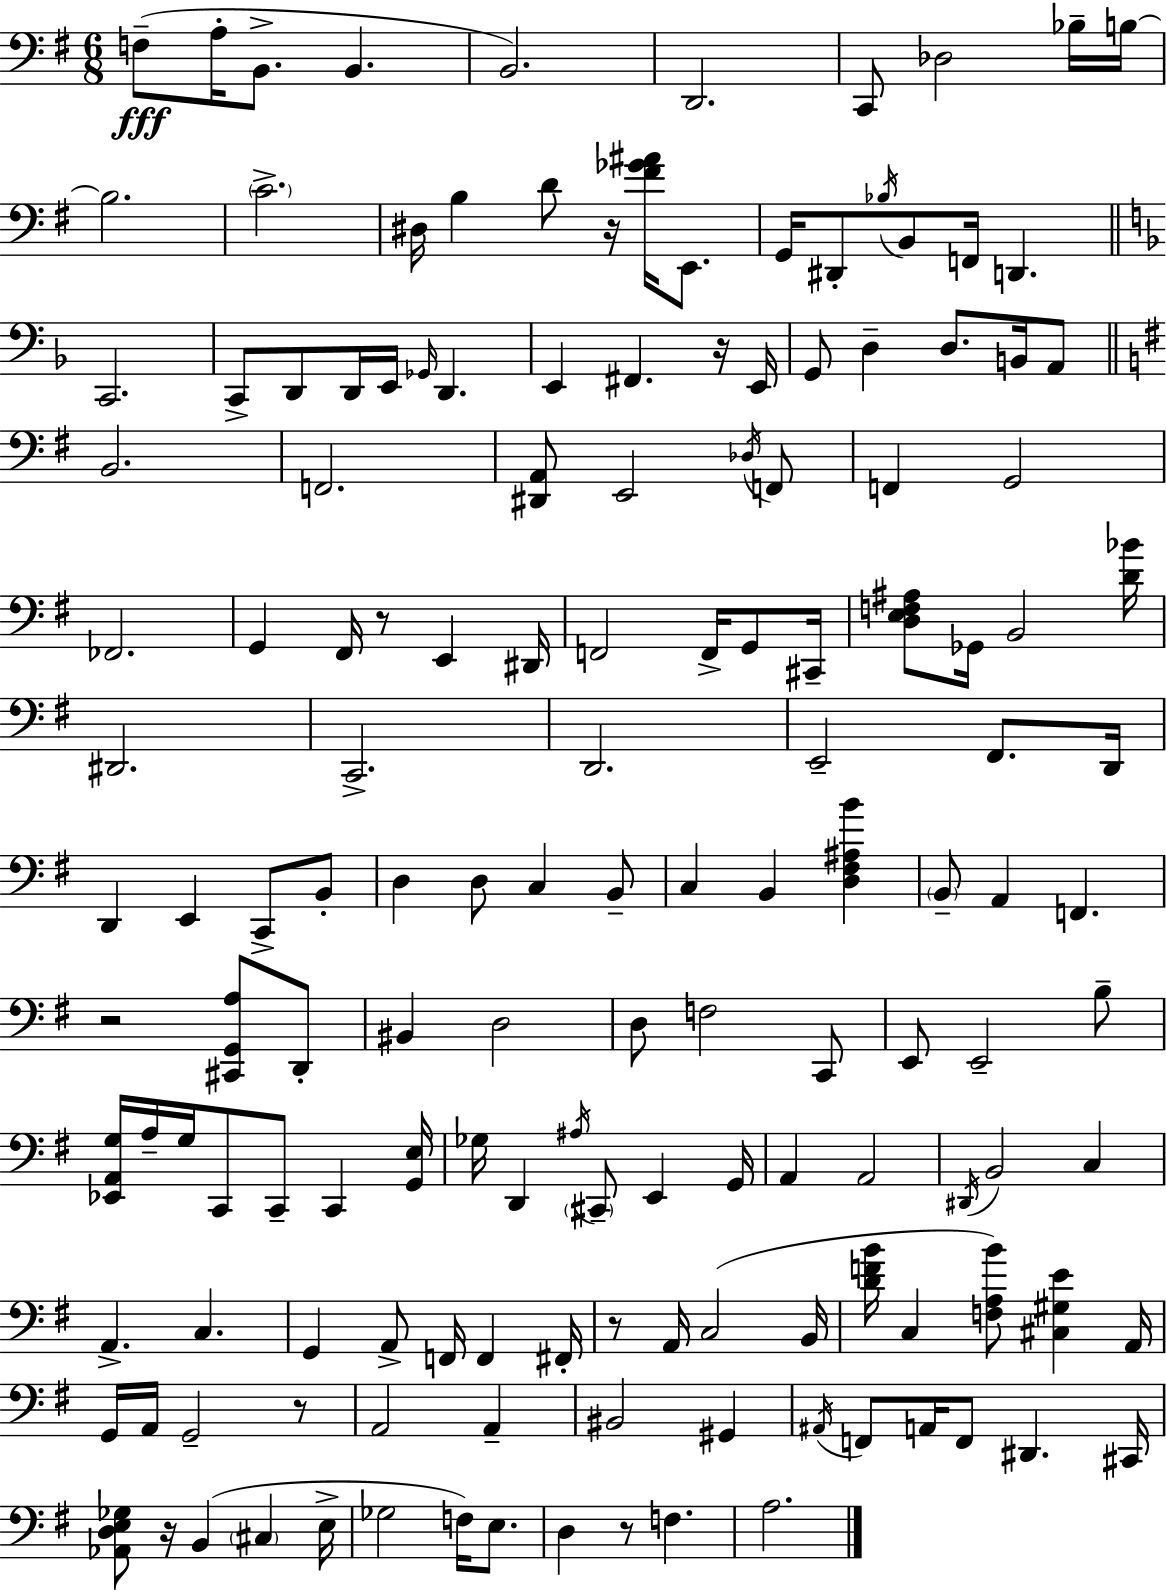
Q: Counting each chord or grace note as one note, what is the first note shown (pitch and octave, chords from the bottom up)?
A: F3